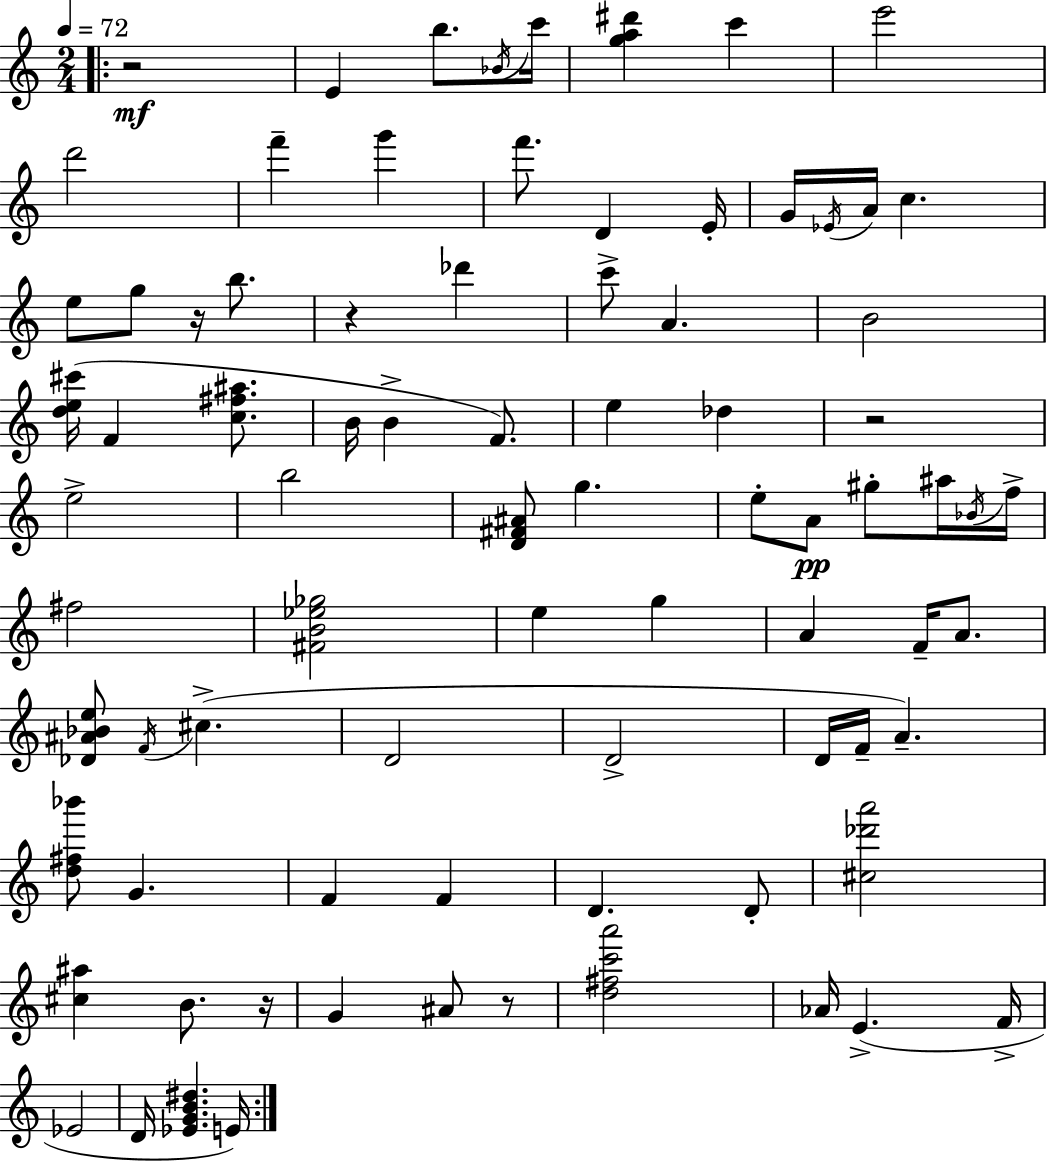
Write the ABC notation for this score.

X:1
T:
M:2/4
L:1/8
Q:1/4=72
K:C
|: !mf!z4 | E2 b3/2 {/_B/2} c'/2 | [ga^d']2 c'2 | e'4 |
d'4 | !tenuto!f'2 g'2 | f'3/2 D2 .E/2 | G/2 {/_E/2} A/2 c3 |
e g z/2 b3/2 | z2 _d'2 | !accent!c' A3 | B4 |
([de^c']/2 F2 [=c^f^a]3/2 | B/2 !accent!B2 F3/2) | e2 _d2 | z4 |
!accent!e4 | b4 | [D^F^A] g3 | .e !pp!A .^g ^a/2 {/_B/2} !accent!f/2 |
^f4 | [^FB_e_g]4 | e2 g2 | A2 !tenuto!F/2 A3/2 |
[_D^A_Be] {/F/2} (!accent!^c3 | D4 | !accent!D4 | D/2 !tenuto!F/2 !tenuto!A3) |
[d^f_b'] G3 | F2 F2 | D3 .D | [^c_d'a']4 |
[^c^a]2 B3/2 z/2 | G2 ^A z | [d^fc'a']4 | _A/2 (!accent!E3 !accent!F/2 |
_E4 | D/2 [_EGB^d]3 =E/2) :|